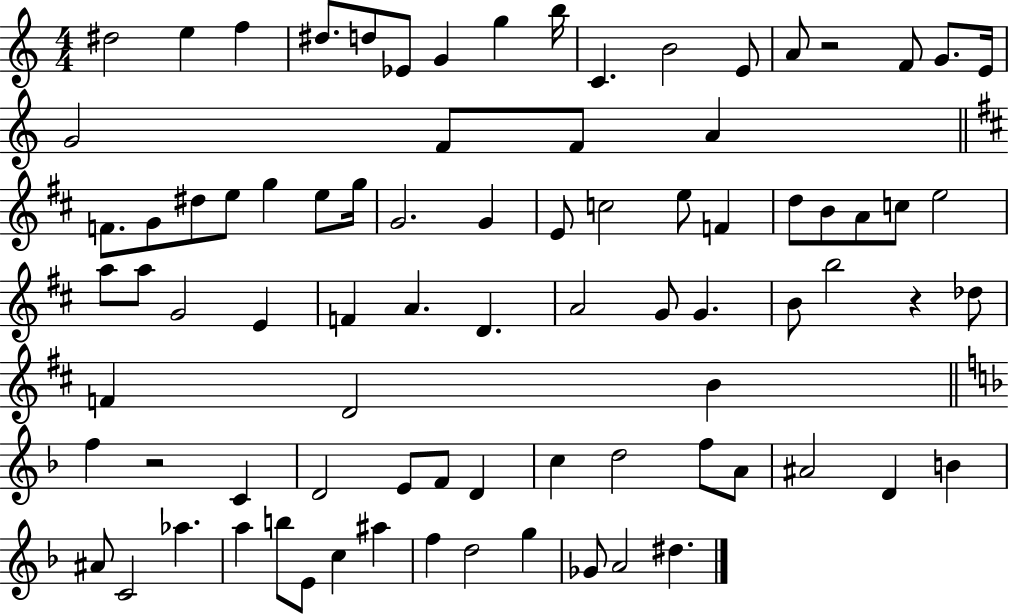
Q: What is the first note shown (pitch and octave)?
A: D#5